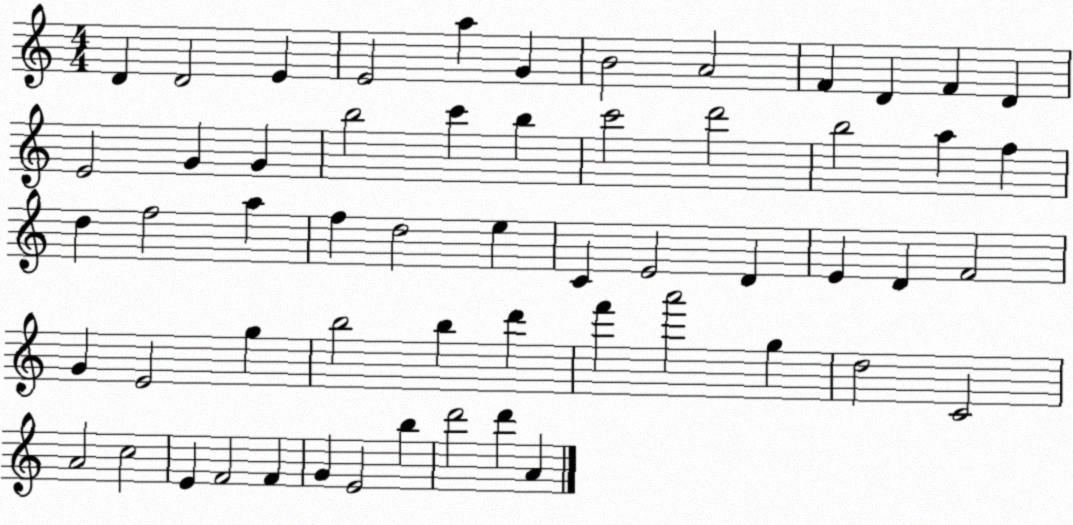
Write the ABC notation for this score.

X:1
T:
M:4/4
L:1/8
K:C
D2 D4 E2 | E4 a2 G2 | B4 A4 | F2 D2 F2 D2 |
E4 G2 G2 | b4 c'2 b2 | c'4 d'4 | b4 a2 f2 |
d2 f4 a2 | f2 d4 e2 | C2 E4 D2 | E2 D2 F4 |
G2 E4 g2 | b4 b2 d'2 | f'2 a'4 g2 | d4 C4 |
A4 c4 | E2 F4 F2 | G2 E4 b2 | d'4 d'2 A2 |]